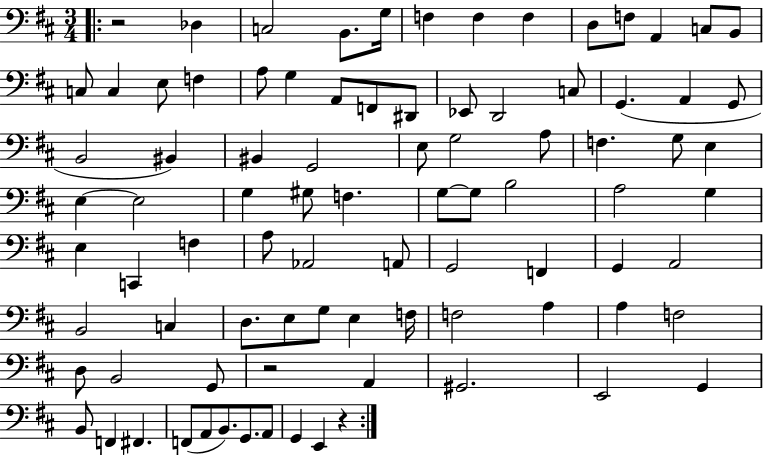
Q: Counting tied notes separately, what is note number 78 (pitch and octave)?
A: F#2